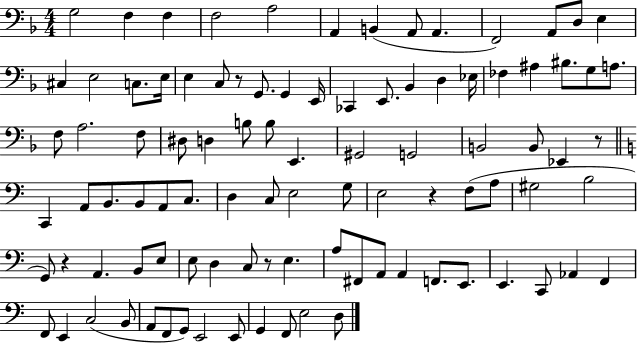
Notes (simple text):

G3/h F3/q F3/q F3/h A3/h A2/q B2/q A2/e A2/q. F2/h A2/e D3/e E3/q C#3/q E3/h C3/e. E3/s E3/q C3/e R/e G2/e. G2/q E2/s Cb2/q E2/e. Bb2/q D3/q Eb3/s Fb3/q A#3/q B#3/e. G3/e A3/e. F3/e A3/h. F3/e D#3/e D3/q B3/e B3/e E2/q. G#2/h G2/h B2/h B2/e Eb2/q R/e C2/q A2/e B2/e. B2/e A2/e C3/e. D3/q C3/e E3/h G3/e E3/h R/q F3/e A3/e G#3/h B3/h G2/e R/q A2/q. B2/e E3/e E3/e D3/q C3/e R/e E3/q. A3/e F#2/e A2/e A2/q F2/e. E2/e. E2/q. C2/e Ab2/q F2/q F2/e E2/q C3/h B2/e A2/e F2/e G2/e E2/h E2/e G2/q F2/e E3/h D3/e